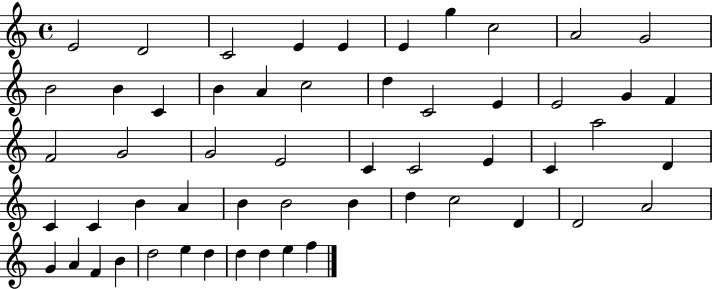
{
  \clef treble
  \time 4/4
  \defaultTimeSignature
  \key c \major
  e'2 d'2 | c'2 e'4 e'4 | e'4 g''4 c''2 | a'2 g'2 | \break b'2 b'4 c'4 | b'4 a'4 c''2 | d''4 c'2 e'4 | e'2 g'4 f'4 | \break f'2 g'2 | g'2 e'2 | c'4 c'2 e'4 | c'4 a''2 d'4 | \break c'4 c'4 b'4 a'4 | b'4 b'2 b'4 | d''4 c''2 d'4 | d'2 a'2 | \break g'4 a'4 f'4 b'4 | d''2 e''4 d''4 | d''4 d''4 e''4 f''4 | \bar "|."
}